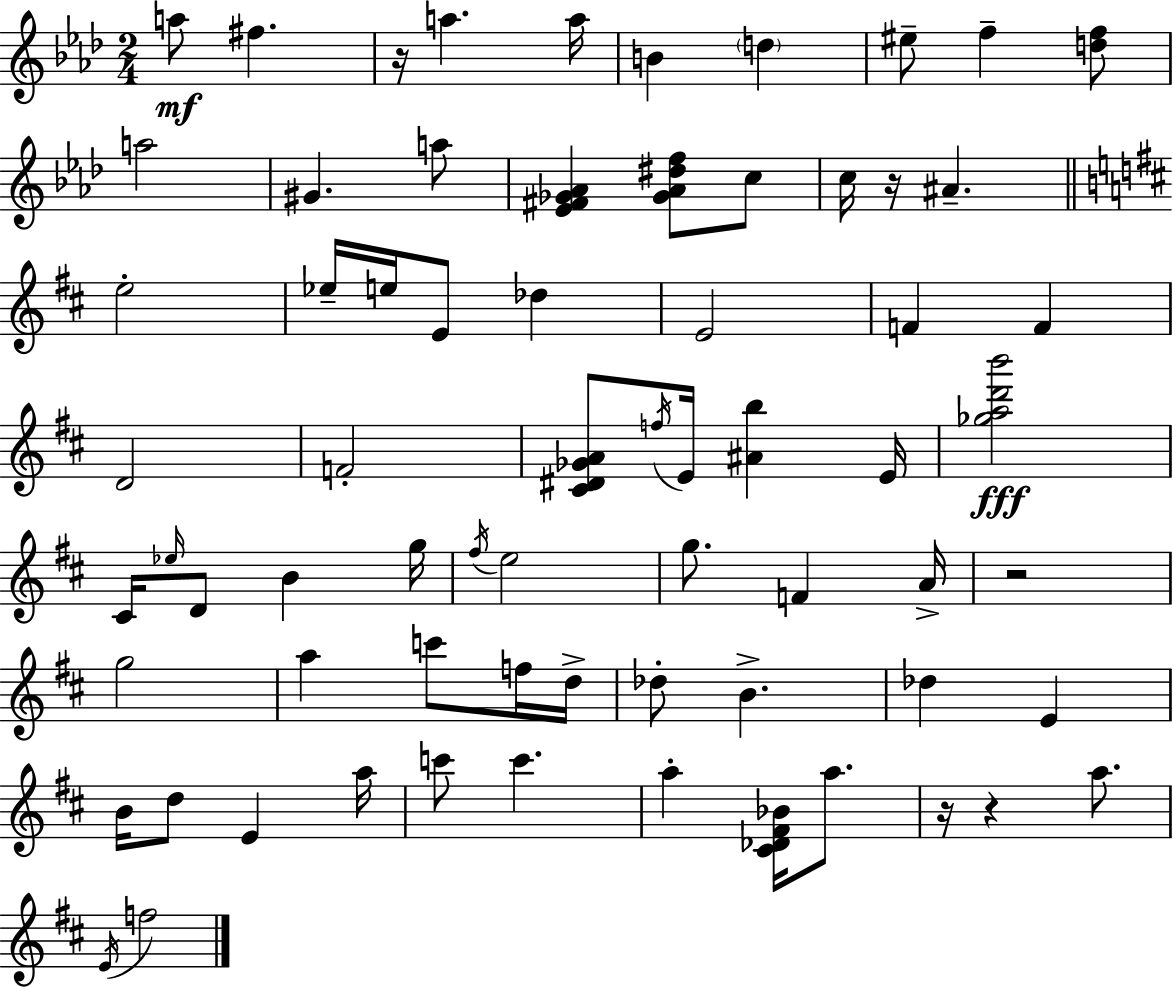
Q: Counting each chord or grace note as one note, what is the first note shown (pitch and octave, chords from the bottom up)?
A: A5